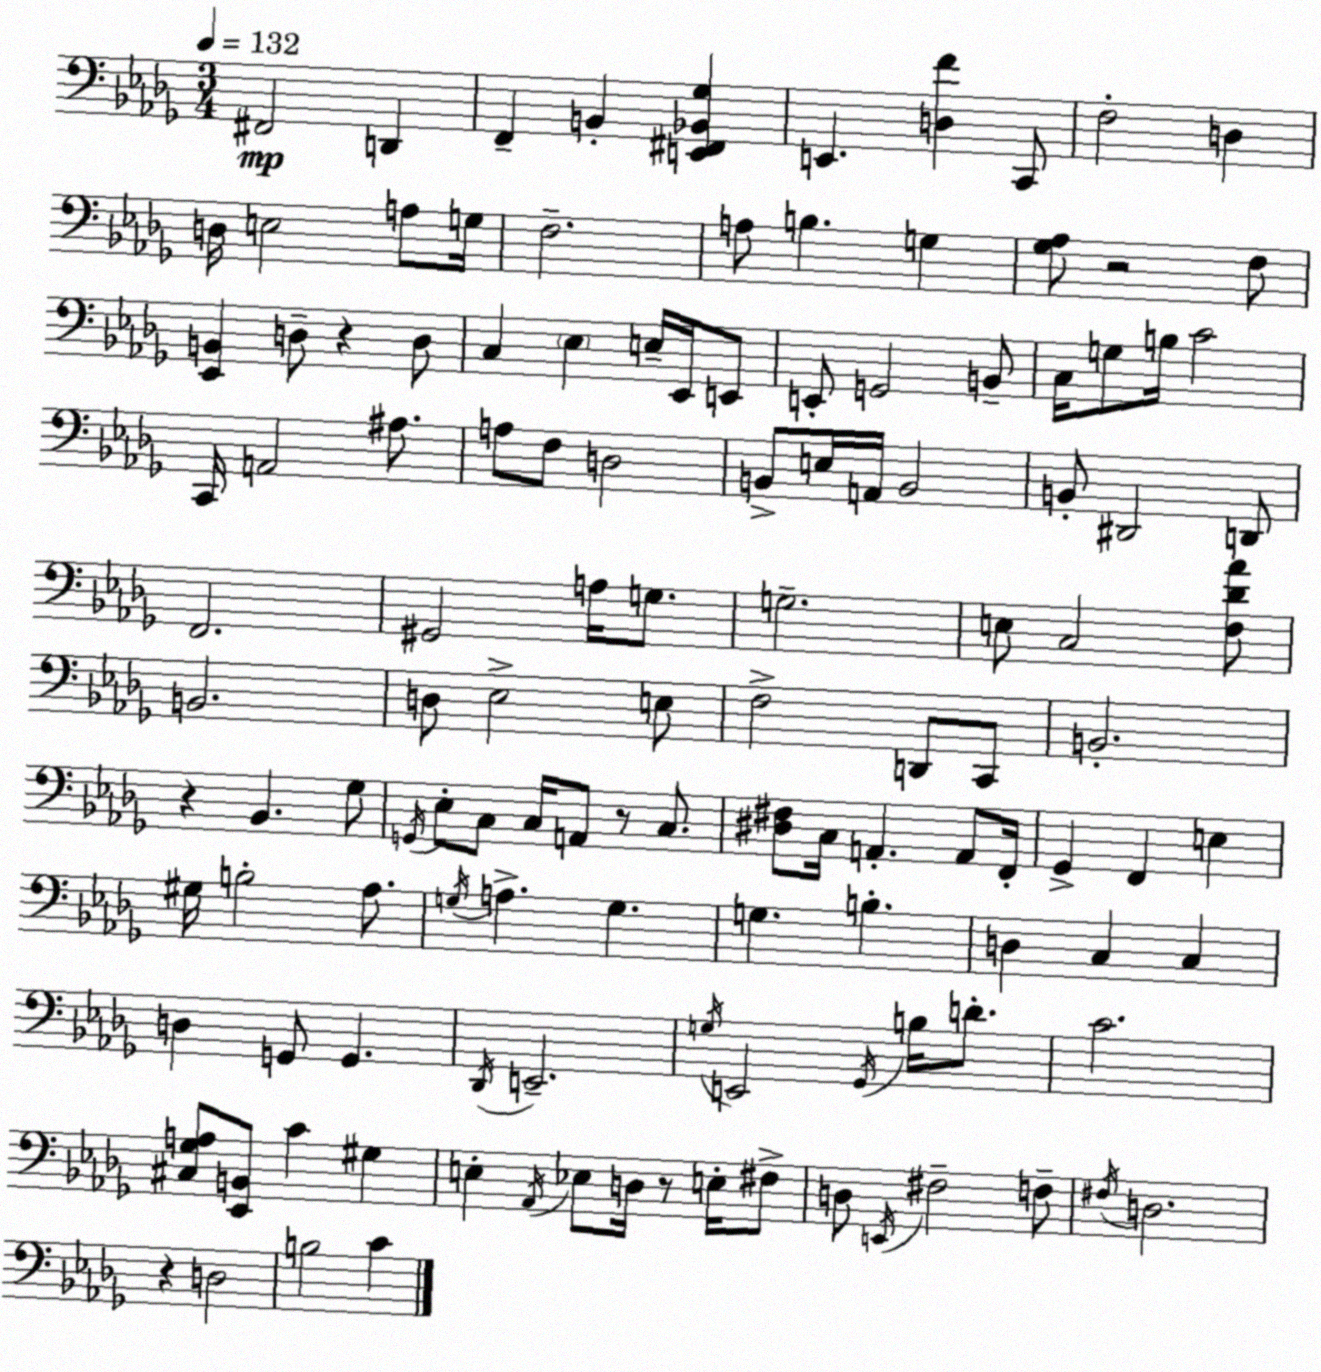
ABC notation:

X:1
T:
M:3/4
L:1/8
Q:1/4=132
K:Bbm clef=bass
!mp!^F,,4 =D,,2 | !tenuto!F,,2 .=B,,2 [=E,,^F,,_B,,G,]2 | =E,,3 [=D,F]2 C,, | .F,4 =D,2 |
=D,/2 =E,4 =A, =G,/2 | !tenuto!F,6 | =A, =B,3 =G,2 | [G,A,] z4 F, |
[E,,=B,,]2 !tenuto!=D, z2 =D, | C,2 E,2 !tenuto!=E,/2 _E,,/2 =E,, | .=E,, =G,,4 !tenuto!=B,, | C,/2 =G, =B,/2 C4 |
C,,/2 =A,,4 ^A,3/2 | =A, F, =D,4 | !accent!=B,, =E,/2 =A,,/2 =B,,4 | .=B,, ^D,,4 =D,, |
F,,6 | ^G,,4 =A,/2 =G,3/2 | !tenuto!=G,6 | =E, C,4 [F,DA] |
=B,,6 | =D, !accent!E,4 =E, | !accent!F,4 =D,, C,, | .=B,,6 |
z2 B,,3 G, | {/=G,,/2} .E, C, C,/2 =A,, z C,3/2 | [^D,^F,] C,/2 .=A,,3 =A,, .=F,,/2 | !accent!G,,2 F,,2 =E,2 |
^G,/2 .=B,4 A,3/2 | {/=G,/2} !accent!=A,3 =G,3 | =G,3 .=B,3 | =D,2 C,2 C,2 |
=D,2 =G,, =G,,3 | {/D,,/2} !tenuto!=E,,6 | {/=G,/2} =E,,4 {/_G,,/2} =B,/2 .=D3/2 | C6 |
[^C,G,=A,] [E,,=B,,] =C2 ^G,2 | .=E,2 {/A,,/2} _E, =D,/2 z .=E,/2 !accent!^F, | =D, {/=E,,/2} !tenuto!^F,4 !tenuto!=F, | {/^F,/2} =D,6 |
z2 =D,4 | =B,4 C2 |]